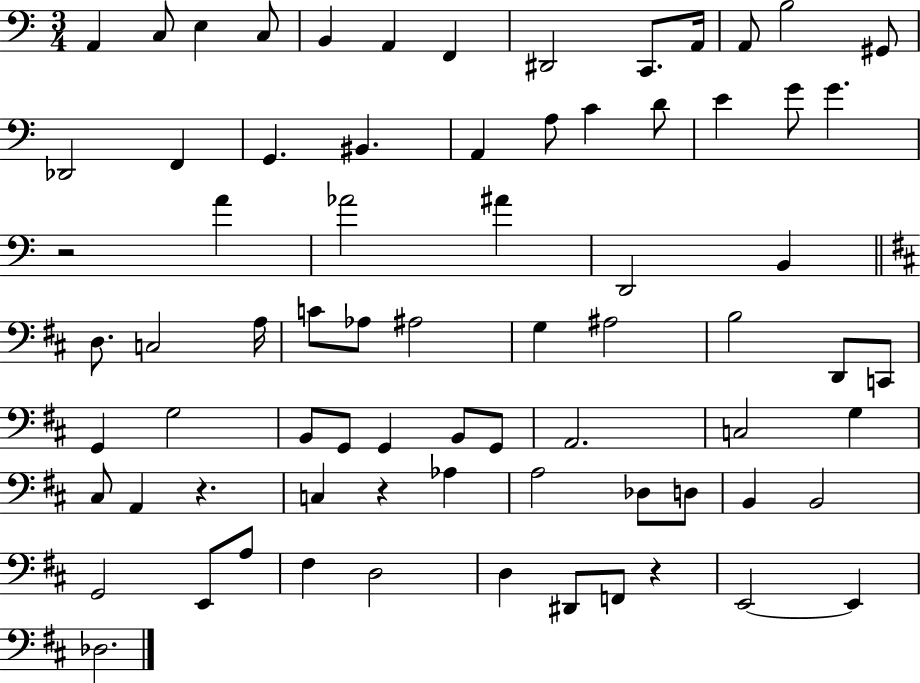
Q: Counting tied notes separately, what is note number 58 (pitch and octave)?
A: B2